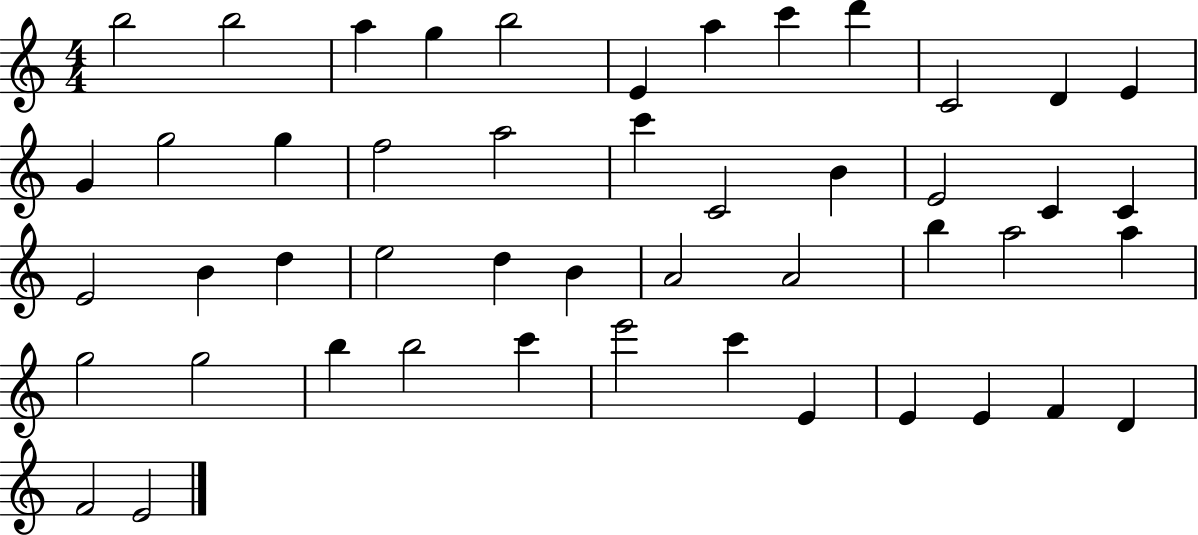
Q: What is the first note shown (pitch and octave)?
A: B5